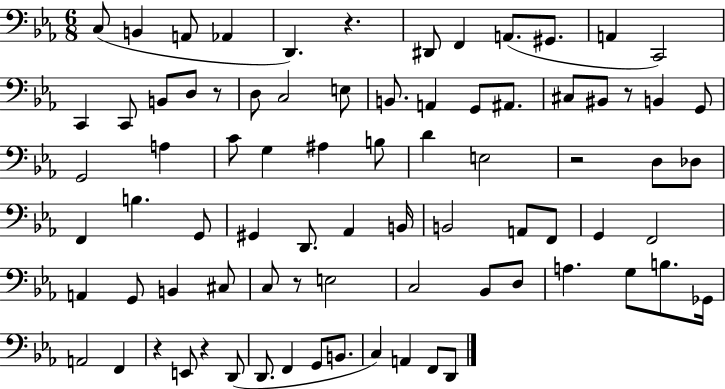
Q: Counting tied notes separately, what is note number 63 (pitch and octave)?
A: F2